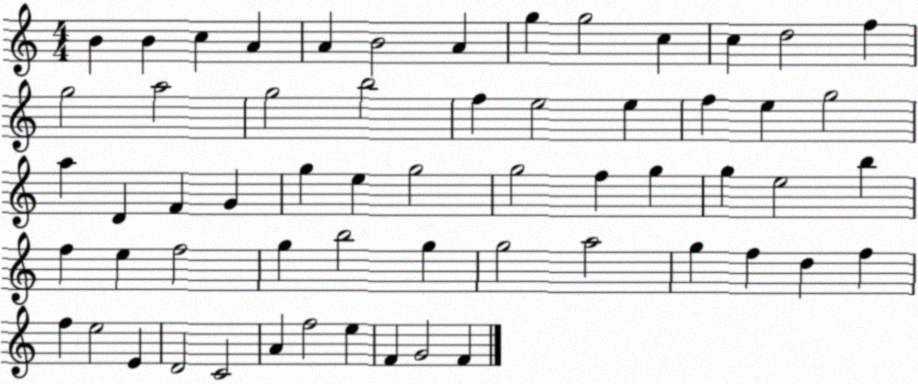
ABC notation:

X:1
T:
M:4/4
L:1/8
K:C
B2 B2 c2 A2 | A2 B4 A2 | g2 g4 c2 | c2 d4 f2 |
g4 a4 | g4 b4 | f2 e4 e2 | f2 e2 g4 |
a2 D2 F2 G2 | g2 e2 g4 | g4 f2 g2 | g2 e4 b2 |
f2 e2 f4 | g2 b4 g2 | g4 a4 | g2 f2 d2 f2 |
f2 e4 E2 | D4 C4 | A2 f4 e2 | F2 G4 F2 |]